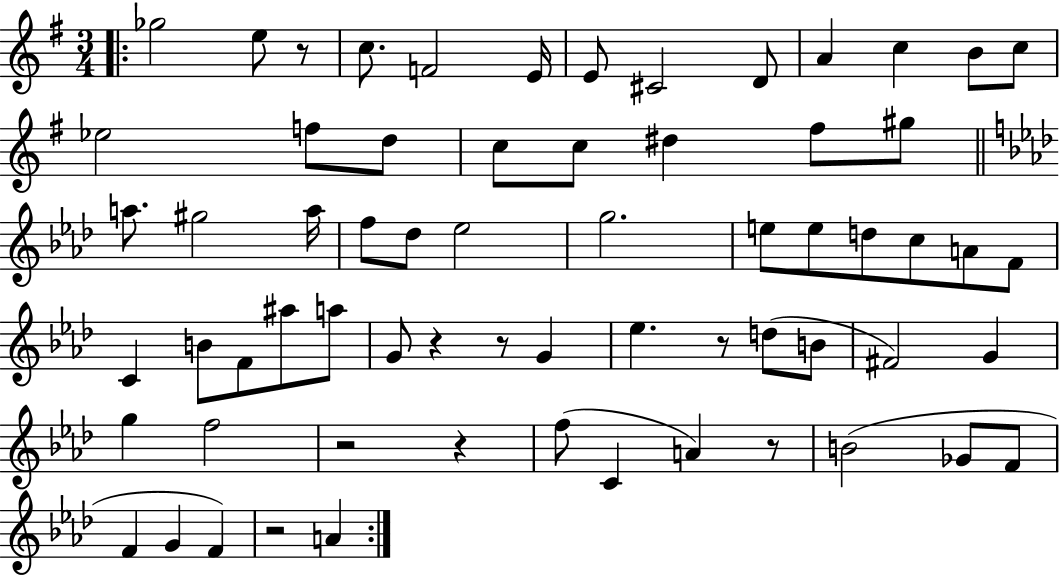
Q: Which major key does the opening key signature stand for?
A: G major